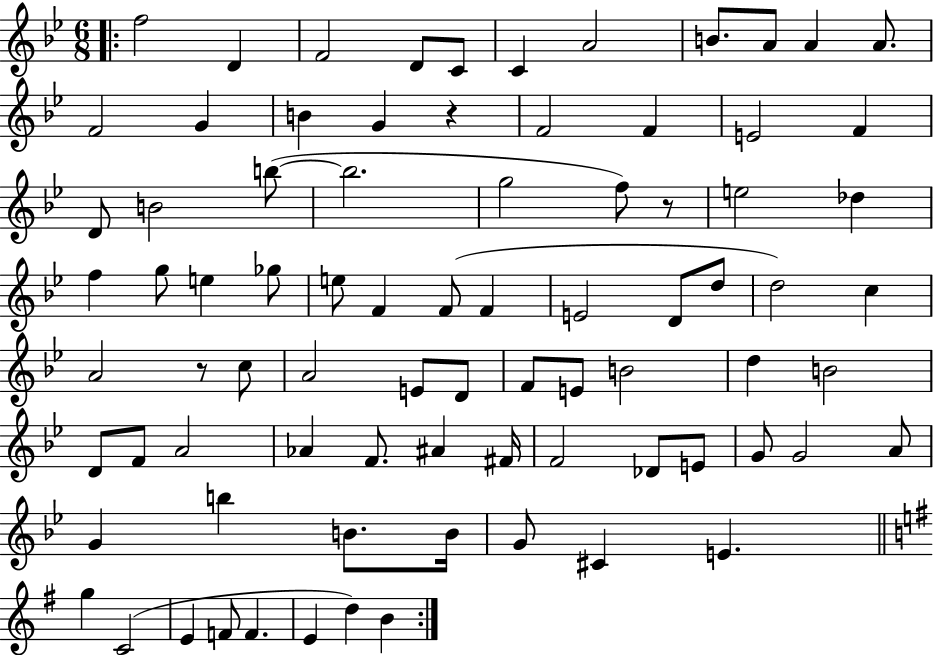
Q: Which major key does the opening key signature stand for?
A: Bb major